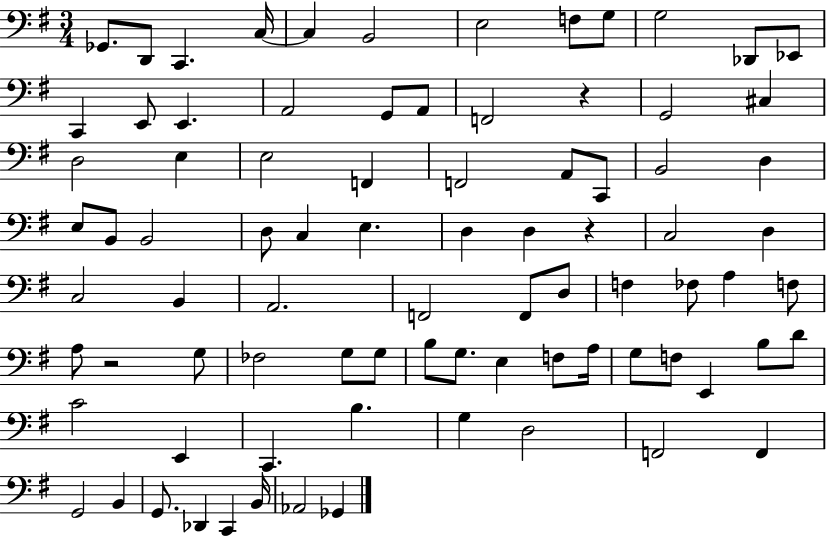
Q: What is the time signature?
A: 3/4